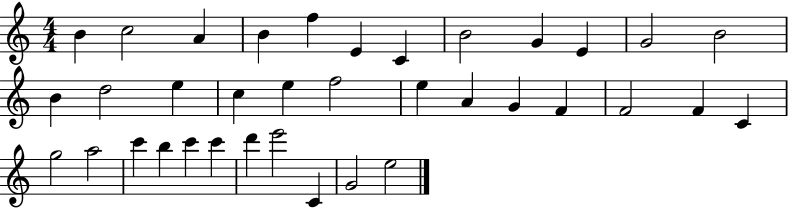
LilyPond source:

{
  \clef treble
  \numericTimeSignature
  \time 4/4
  \key c \major
  b'4 c''2 a'4 | b'4 f''4 e'4 c'4 | b'2 g'4 e'4 | g'2 b'2 | \break b'4 d''2 e''4 | c''4 e''4 f''2 | e''4 a'4 g'4 f'4 | f'2 f'4 c'4 | \break g''2 a''2 | c'''4 b''4 c'''4 c'''4 | d'''4 e'''2 c'4 | g'2 e''2 | \break \bar "|."
}